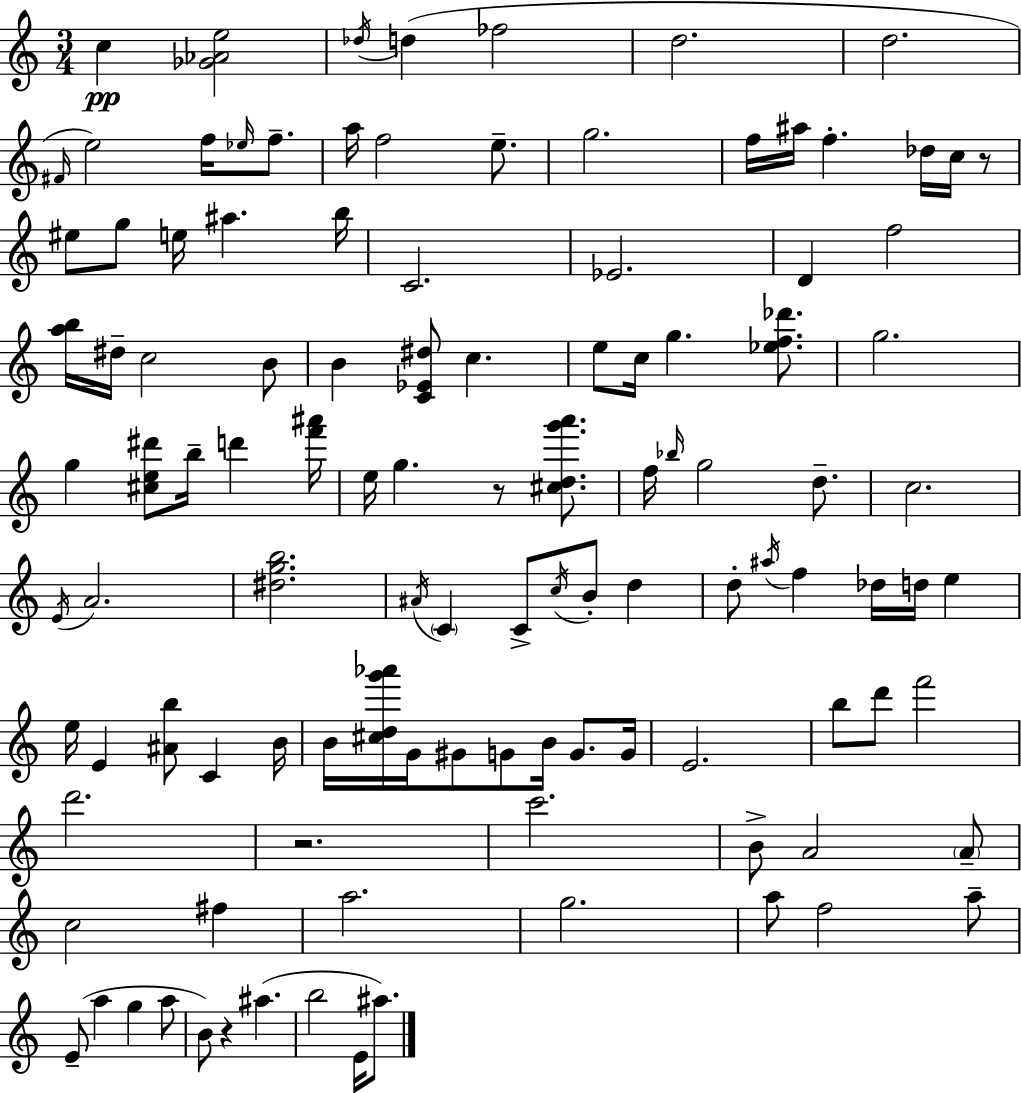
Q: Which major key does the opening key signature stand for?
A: C major